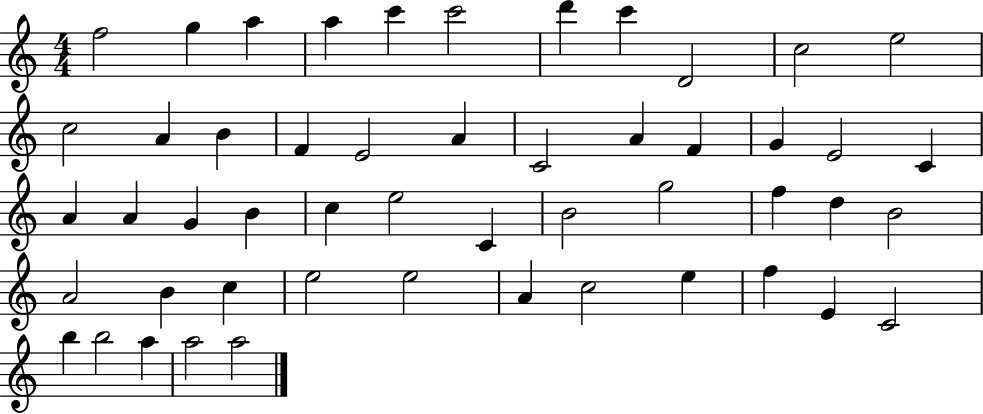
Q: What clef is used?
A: treble